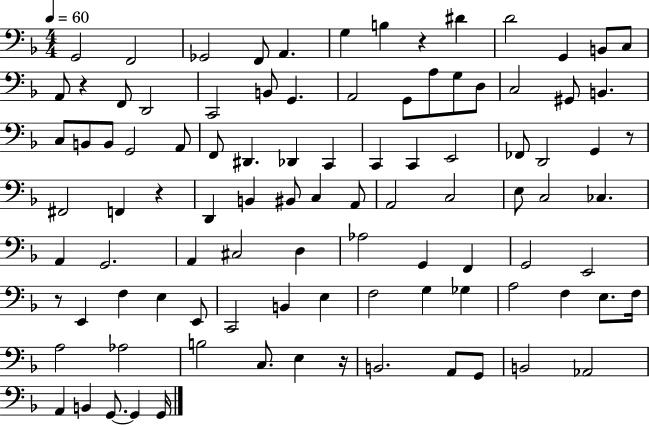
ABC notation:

X:1
T:
M:4/4
L:1/8
Q:1/4=60
K:F clef=bass
G,,4 F,,4 | _G,,4 F,, A,,3 | G,2 =B,2 z2 ^D2 | D4 G,,2 =B,, C, |
A,, z2 F,, D,,4 | C,,4 =B,, G,,3 | A,,4 G,, A, G, D, | C,4 ^G,, =B,,3 |
C, =B,, =B,, G,,4 A,, | F,, ^D,,3 _D,,2 C,,2 | C,,2 C,,2 E,,4 | _F,, D,,4 G,,2 z |
^F,,4 =F,,2 z2 | D,,2 =B,,2 ^B,, C,2 A,, | A,,4 C,4 | E, C,4 _C,3 |
A,,2 G,,6 | A,,2 ^C,4 D,2 | _A,4 G,,2 F,,2 | G,,4 E,,4 |
z E,,2 F,2 E,2 E,, | C,,4 =B,,2 E,2 | F,4 G,2 _G,2 | A,4 F,2 E,3/2 F,/2 |
A,4 _A,4 | =B,4 C,3/2 E,2 z/2 | =B,,6 A,, G,, | =B,,4 _A,,4 |
A,,2 =B,,2 G,,3/2- G,,2 G,,/2 |]